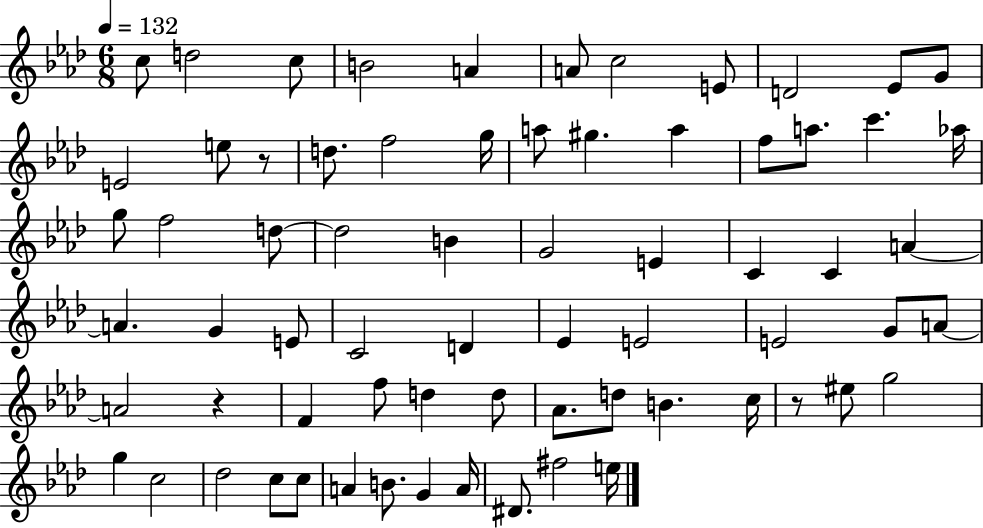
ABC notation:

X:1
T:
M:6/8
L:1/8
Q:1/4=132
K:Ab
c =d4 c | =B4 =A2 | =A c4 =E | =D4 E G |
=E4 =e z | =d3/2 f4 g/2 | =a ^g3 =a2 | f =a3/2 c'3 _a/2 |
g f4 =d- | =d4 =B2 | G4 =E2 | C2 C2 =A2- |
=A3 G2 =E | C4 =D2 | E2 =E4 | =E4 G =A- |
=A4 z2 | F2 f =d2 =d | A3/2 =d =B3 c/2 | z ^e g4 |
g2 c4 | d4 c c | =A2 =B3/2 G2 =A/2 | ^D3/2 ^f4 =e/2 |]